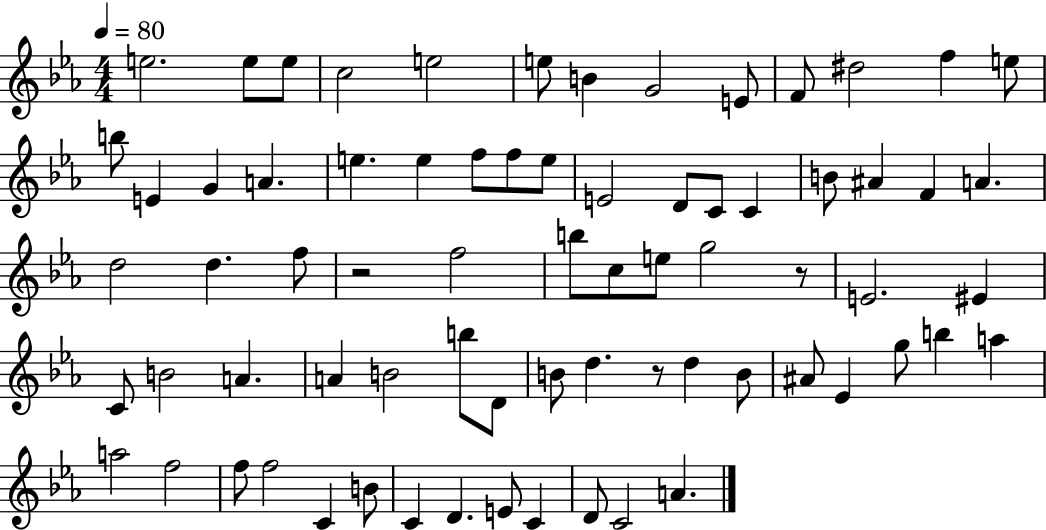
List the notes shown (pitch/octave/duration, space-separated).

E5/h. E5/e E5/e C5/h E5/h E5/e B4/q G4/h E4/e F4/e D#5/h F5/q E5/e B5/e E4/q G4/q A4/q. E5/q. E5/q F5/e F5/e E5/e E4/h D4/e C4/e C4/q B4/e A#4/q F4/q A4/q. D5/h D5/q. F5/e R/h F5/h B5/e C5/e E5/e G5/h R/e E4/h. E#4/q C4/e B4/h A4/q. A4/q B4/h B5/e D4/e B4/e D5/q. R/e D5/q B4/e A#4/e Eb4/q G5/e B5/q A5/q A5/h F5/h F5/e F5/h C4/q B4/e C4/q D4/q. E4/e C4/q D4/e C4/h A4/q.